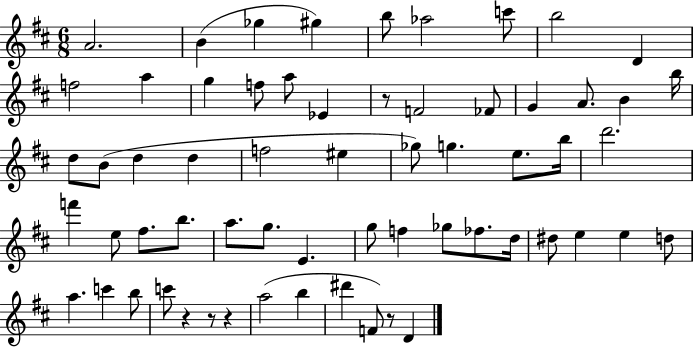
X:1
T:
M:6/8
L:1/8
K:D
A6 | (B2 _g2 ^g2) | b _a4 =c' | b4 D2 |
=f4 a2 | g2 =f a _E2 | z =F4 _F | G2 A3/2 B2 b/2 |
d (B d2 d2 | =f4 ^e2 | _g) =g3 e3/2 b/2 | d'6 |
=f'2 e ^f3/2 b3/2 | a3/2 g3/2 E3 | g =f2 _g _f3/2 d/2 | ^d e2 e2 =d |
a3 =c'2 b | =c' z2 z z2 | (a4 b2 | ^d'2 =F) z =D2 |]